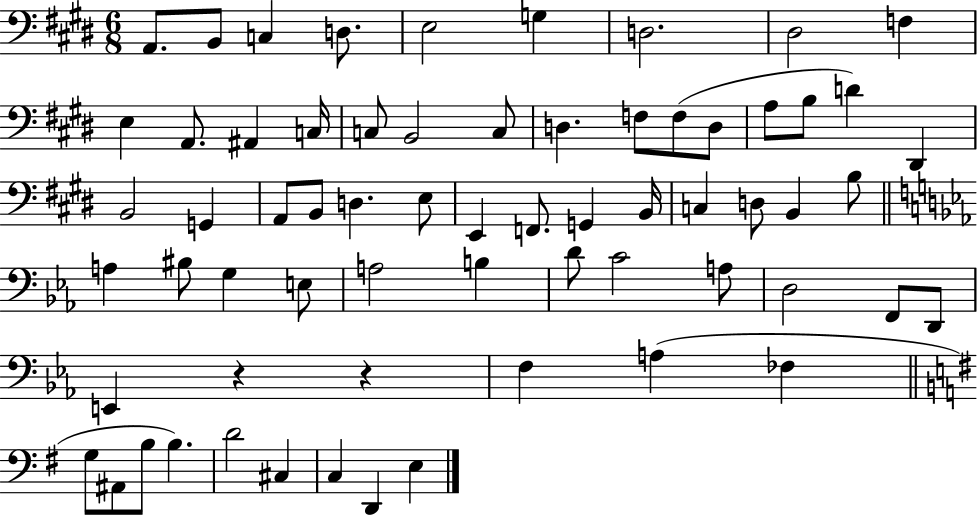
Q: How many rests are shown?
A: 2